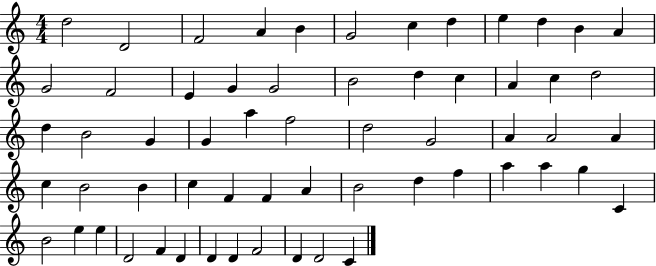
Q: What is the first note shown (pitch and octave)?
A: D5